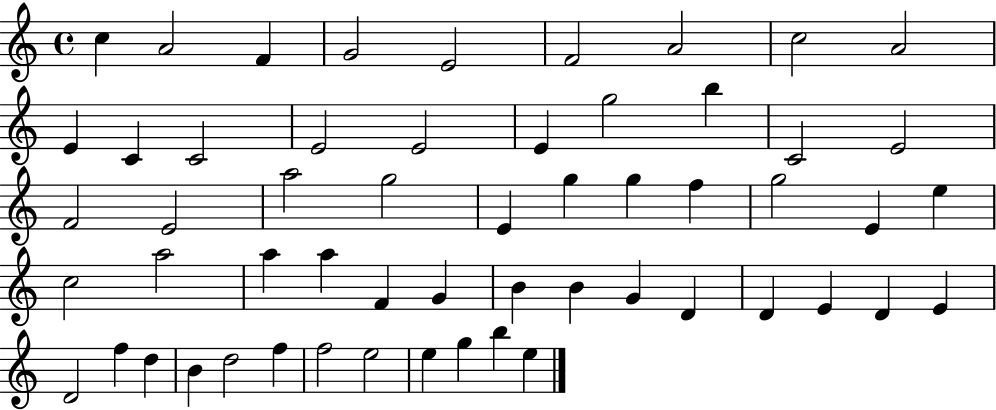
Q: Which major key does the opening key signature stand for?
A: C major